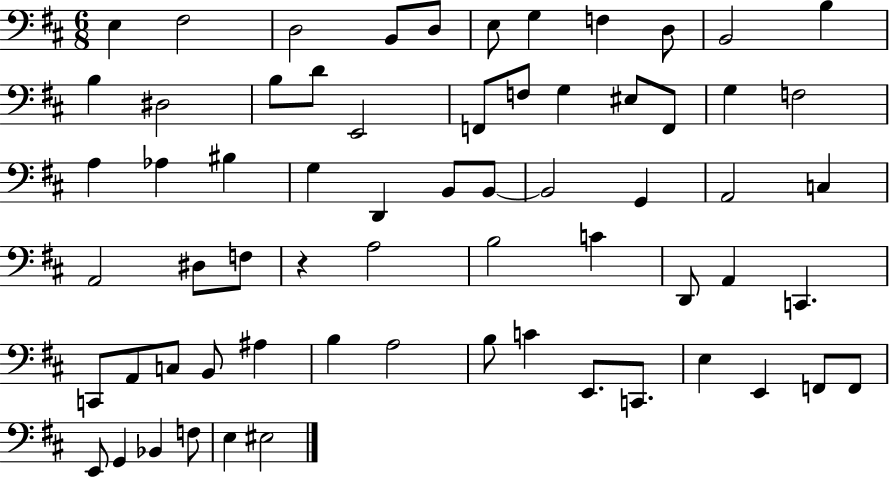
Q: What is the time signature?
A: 6/8